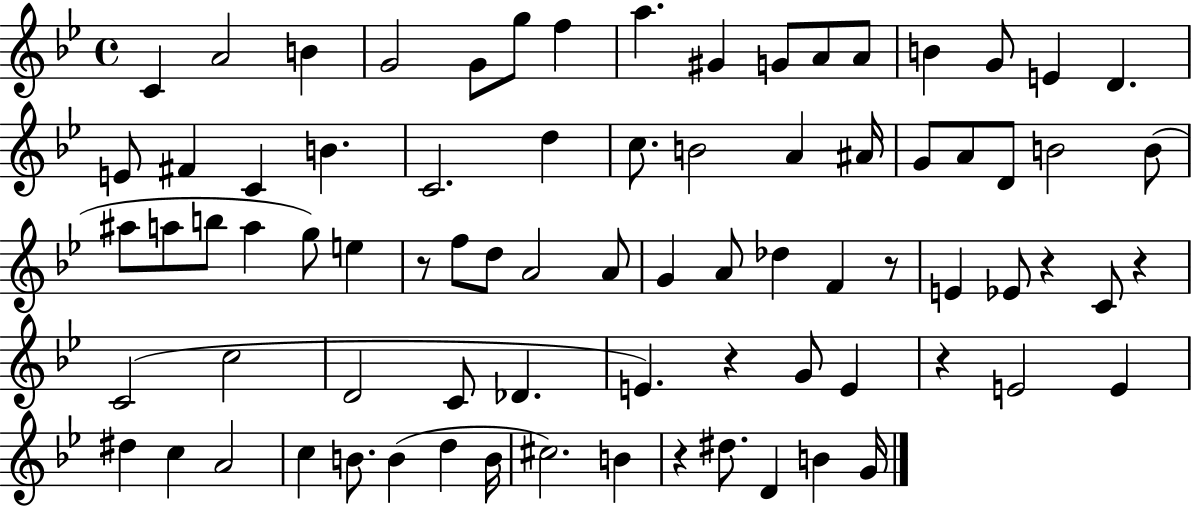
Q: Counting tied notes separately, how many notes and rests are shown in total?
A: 79